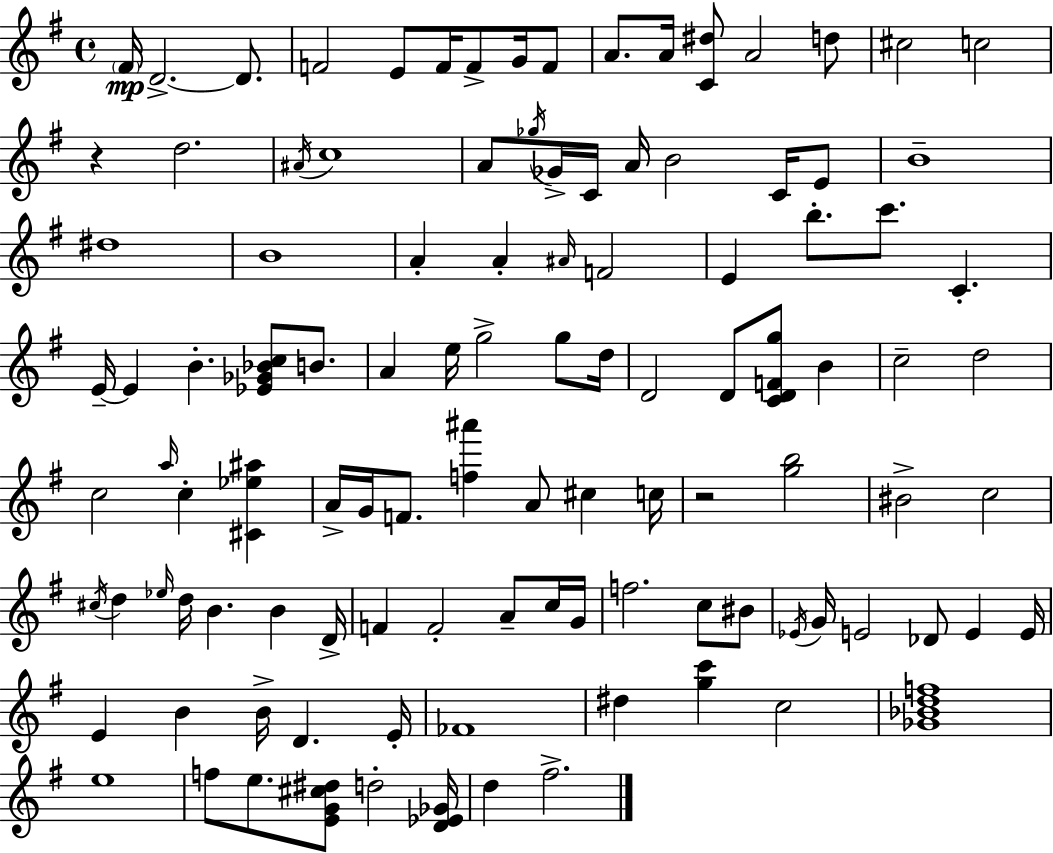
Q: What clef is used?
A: treble